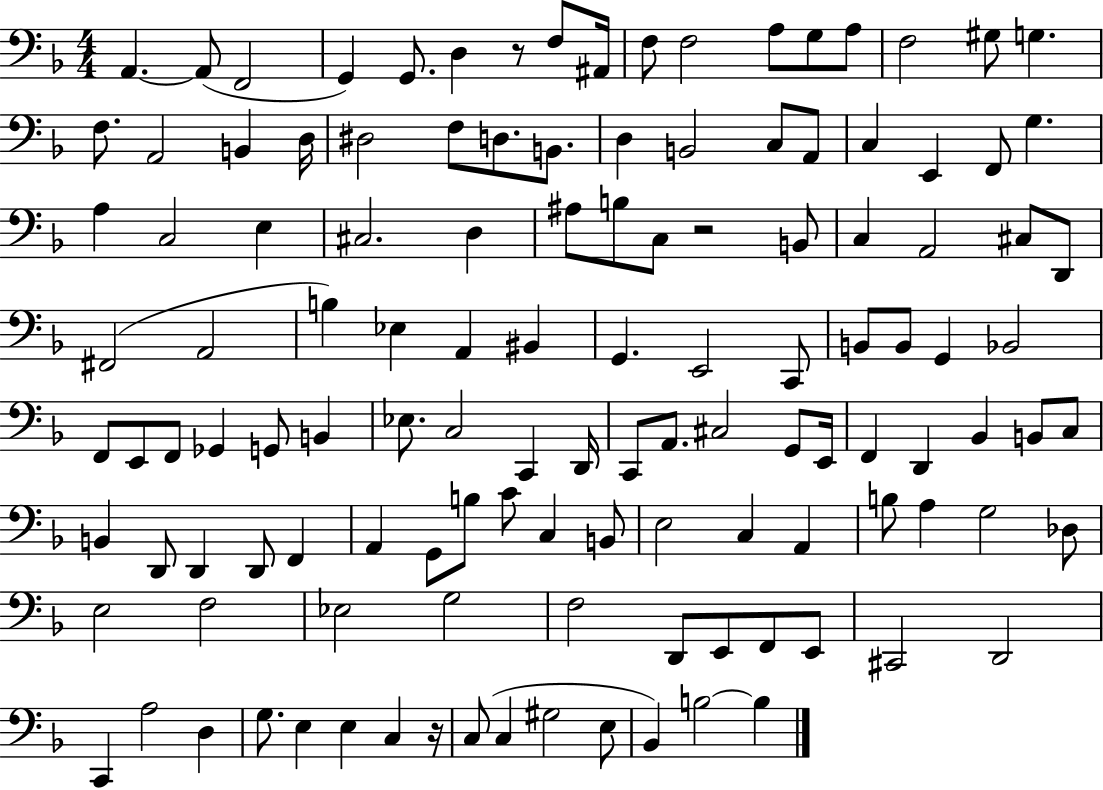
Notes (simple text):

A2/q. A2/e F2/h G2/q G2/e. D3/q R/e F3/e A#2/s F3/e F3/h A3/e G3/e A3/e F3/h G#3/e G3/q. F3/e. A2/h B2/q D3/s D#3/h F3/e D3/e. B2/e. D3/q B2/h C3/e A2/e C3/q E2/q F2/e G3/q. A3/q C3/h E3/q C#3/h. D3/q A#3/e B3/e C3/e R/h B2/e C3/q A2/h C#3/e D2/e F#2/h A2/h B3/q Eb3/q A2/q B#2/q G2/q. E2/h C2/e B2/e B2/e G2/q Bb2/h F2/e E2/e F2/e Gb2/q G2/e B2/q Eb3/e. C3/h C2/q D2/s C2/e A2/e. C#3/h G2/e E2/s F2/q D2/q Bb2/q B2/e C3/e B2/q D2/e D2/q D2/e F2/q A2/q G2/e B3/e C4/e C3/q B2/e E3/h C3/q A2/q B3/e A3/q G3/h Db3/e E3/h F3/h Eb3/h G3/h F3/h D2/e E2/e F2/e E2/e C#2/h D2/h C2/q A3/h D3/q G3/e. E3/q E3/q C3/q R/s C3/e C3/q G#3/h E3/e Bb2/q B3/h B3/q